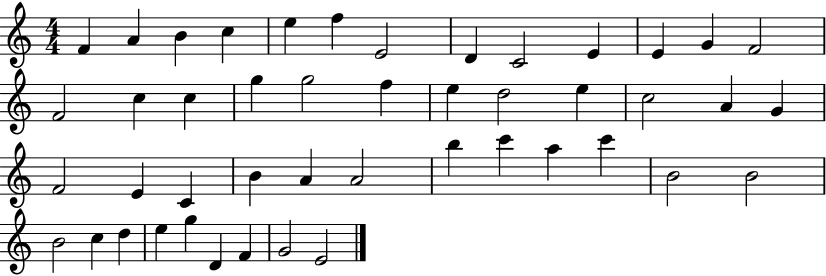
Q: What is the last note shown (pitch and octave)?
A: E4